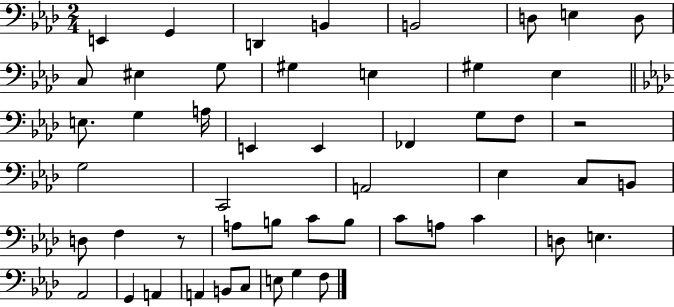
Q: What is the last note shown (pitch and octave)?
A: F3